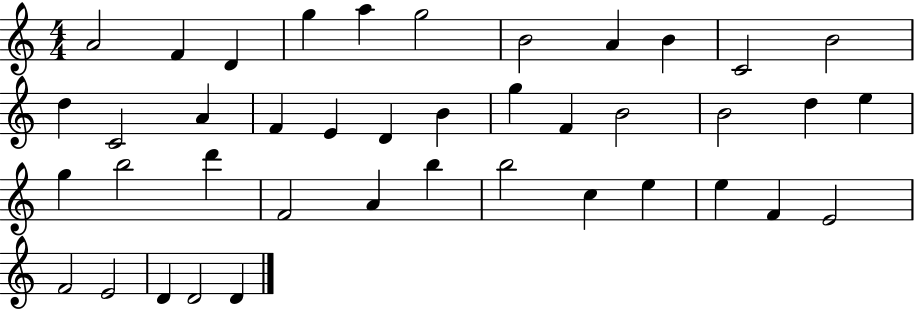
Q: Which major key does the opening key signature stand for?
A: C major